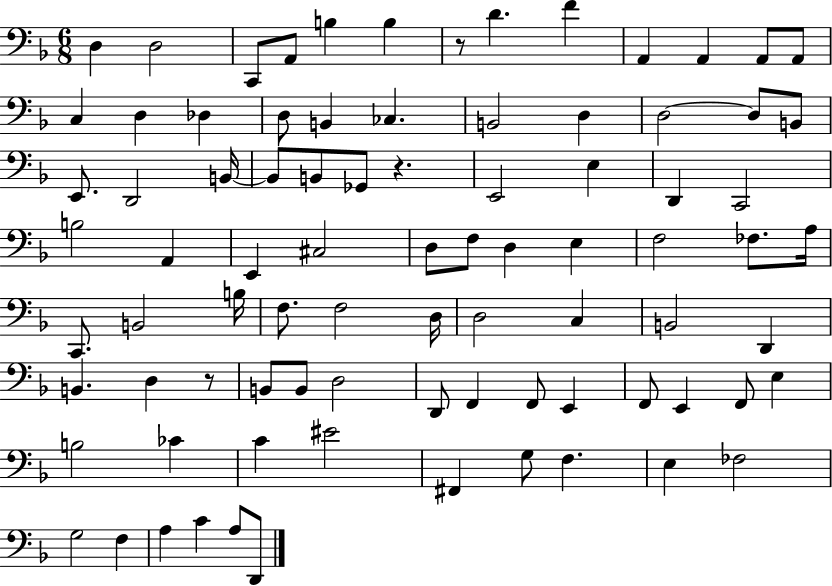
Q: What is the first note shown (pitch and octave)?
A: D3